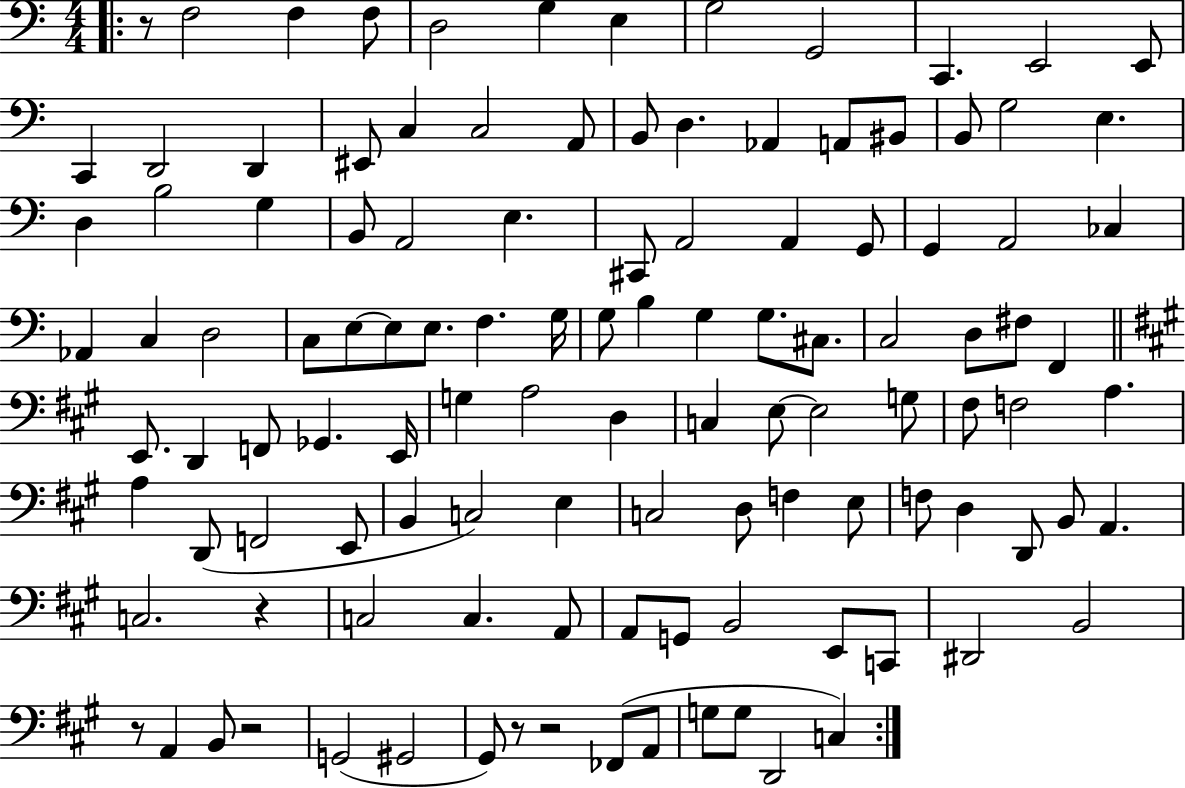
X:1
T:
M:4/4
L:1/8
K:C clef=bass
|: z F,4 F,2 F, | D,4 G,2 E,2 | G,4 G,,4 | C,,3 E,,4 E,, |
C,,2 D,,4 D,,2 | ^E,, C,2 C,4 A,, | B,, D,3 _A,,2 =A,, ^B,, | B,, G,4 E,3 |
D,2 B,4 G,2 | B,, A,,4 E,3 | ^C,, A,,4 A,,2 G,, | G,,2 A,,4 _C,2 |
_A,,2 C,2 D,4 | C, E,- E, E,3/2 F,3 G,/2 | G, B,2 G,2 G,3/2 ^C,3/2 | C,4 D, ^F, =F,,2 ||
K:A clef=bass
E,,3/2 D,,2 =F,, _G,,3 E,,/2 | =G,2 A,4 D,2 | =C,2 E,- E,4 =G, | F, =F,4 A,3 |
A,2 (D,, =F,,4 E,, | B,,2 =C,4) E,2 | =C,4 D, =F,2 E, | =F, D,2 D,, B,, A,,3 |
=C,6 z2 | =C,4 =C,3 A,, | A,, =G,, B,,4 E,, =C,, | ^D,,4 B,,4 |
z A,,2 B,, z4 | (=G,,4 ^G,,4 | G,,) z z4 (_F,, A,, | =G, =G, D,,4 =C,2) :|